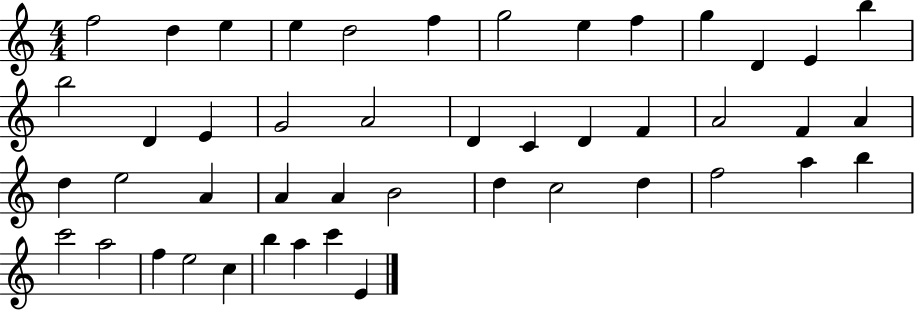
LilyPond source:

{
  \clef treble
  \numericTimeSignature
  \time 4/4
  \key c \major
  f''2 d''4 e''4 | e''4 d''2 f''4 | g''2 e''4 f''4 | g''4 d'4 e'4 b''4 | \break b''2 d'4 e'4 | g'2 a'2 | d'4 c'4 d'4 f'4 | a'2 f'4 a'4 | \break d''4 e''2 a'4 | a'4 a'4 b'2 | d''4 c''2 d''4 | f''2 a''4 b''4 | \break c'''2 a''2 | f''4 e''2 c''4 | b''4 a''4 c'''4 e'4 | \bar "|."
}